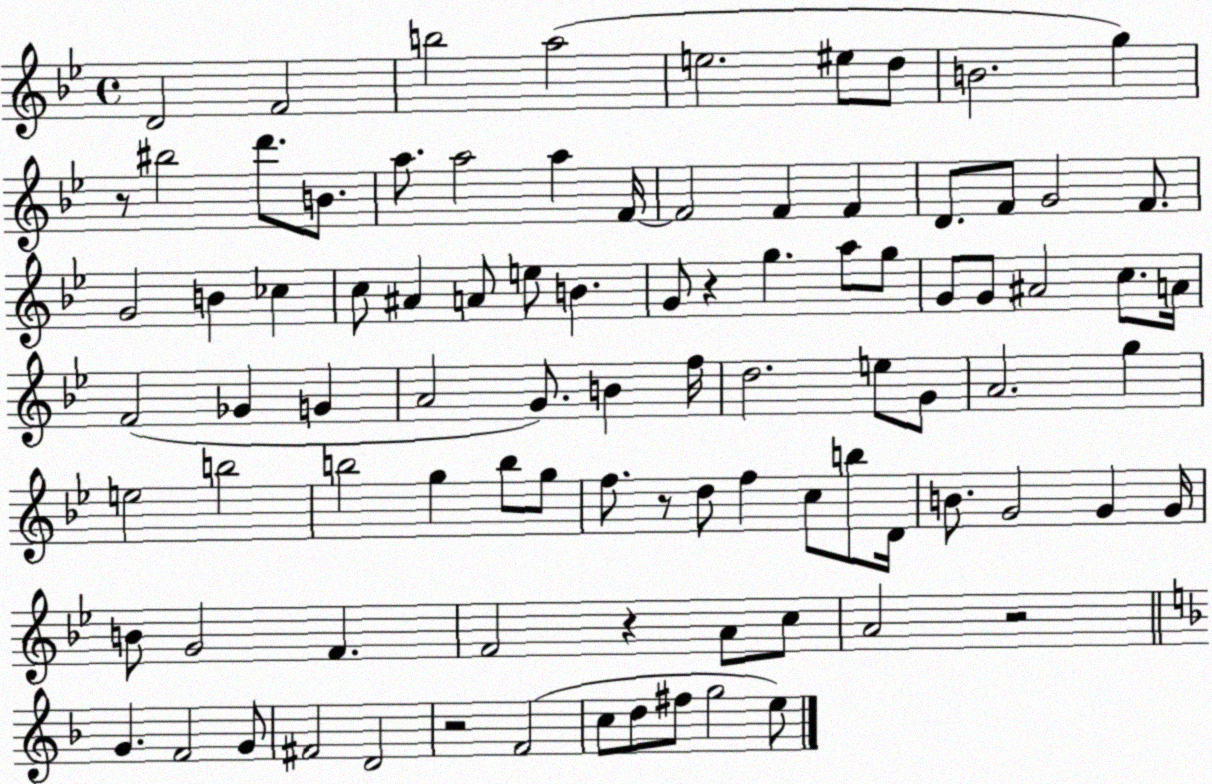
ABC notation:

X:1
T:
M:C
L:1/8
K:Bb
D4 F4 | =b4 (a4 | =e6 ^e d | =B6 g2) |
z ^b4 d'3/2 =B3/2 | a3/2 a4 a2 F/2- | F4 F2 F2 | D3/2 F G4 F3/2 |
G4 =B2 _c2 | c ^A2 =A =e =B3 | G z2 g3 a g | G G ^A4 c3/2 =A/2 |
(F4 _G2 =G2 | A4 G3/2) =B2 f/2 | d6 =e G | A6 g2 |
=e4 =b4 | =b4 g2 =b g | f3/2 z d f2 c =b D/2 | =B3/2 G4 G2 G/2 |
=B G4 F3 | F4 z2 A c | A4 z4 ||
K:F
G3 F4 G | ^F4 D4 | z4 (F4 | c d ^f g4 e) |]